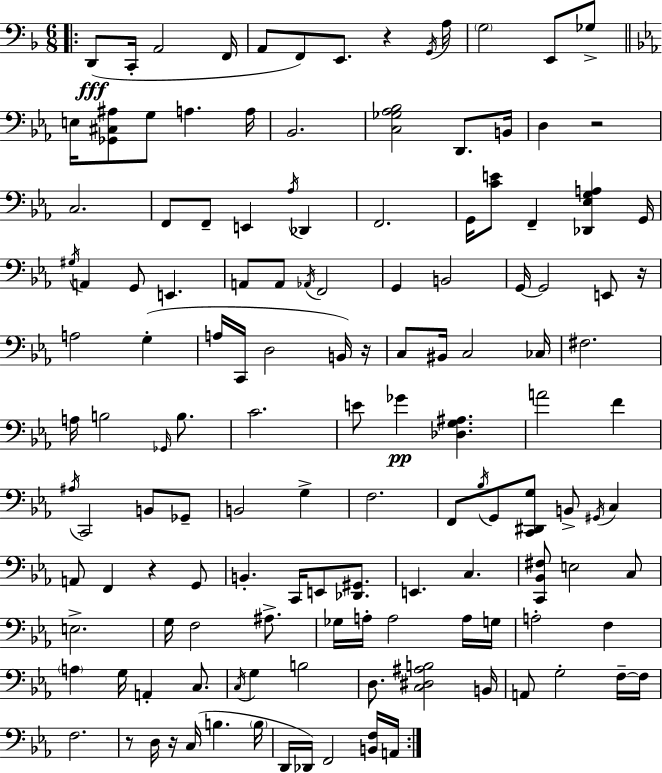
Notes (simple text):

D2/e C2/s A2/h F2/s A2/e F2/e E2/e. R/q {G2/s} A3/s G3/h E2/e Gb3/e E3/s [Gb2,C#3,A#3]/e G3/e A3/q. A3/s Bb2/h. [C3,Gb3,Ab3,Bb3]/h D2/e. B2/s D3/q R/h C3/h. F2/e F2/e E2/q {Ab3/s} Db2/q F2/h. G2/s [C4,E4]/e F2/q [Db2,Eb3,G3,A3]/q G2/s {G#3/s} A2/q G2/e E2/q. A2/e A2/e {Ab2/s} F2/h G2/q B2/h G2/s G2/h E2/e R/s A3/h G3/q A3/s C2/s D3/h B2/s R/s C3/e B#2/s C3/h Cb3/s F#3/h. A3/s B3/h {Gb2/s} B3/e. C4/h. E4/e Gb4/q [Db3,G3,A#3]/q. A4/h F4/q {A#3/s} C2/h B2/e Gb2/e B2/h G3/q F3/h. F2/e {Bb3/s} G2/e [C2,D#2,G3]/e B2/e {G#2/s} C3/q A2/e F2/q R/q G2/e B2/q. C2/s E2/e [Db2,G#2]/e. E2/q. C3/q. [C2,Bb2,F#3]/e E3/h C3/e E3/h. G3/s F3/h A#3/e. Gb3/s A3/s A3/h A3/s G3/s A3/h F3/q A3/q G3/s A2/q C3/e. {C3/s} G3/q B3/h D3/e. [C3,D#3,A#3,B3]/h B2/s A2/e G3/h F3/s F3/s F3/h. R/e D3/s R/s C3/s B3/q. B3/s D2/s Db2/s F2/h [B2,F3]/s A2/s